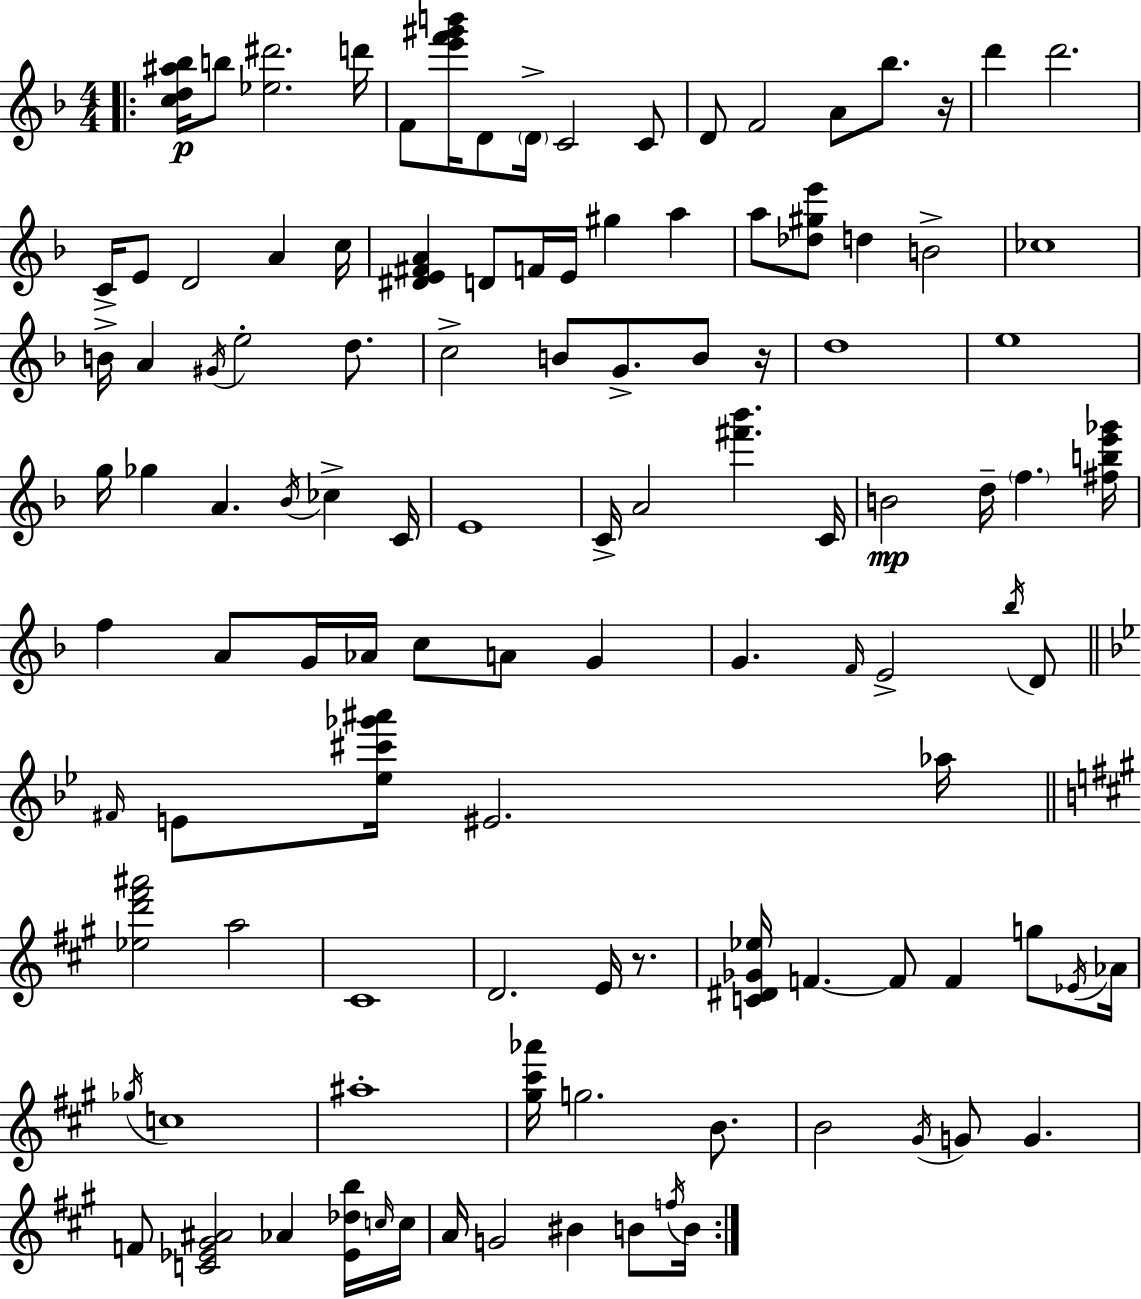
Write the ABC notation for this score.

X:1
T:
M:4/4
L:1/8
K:F
|: !p![cd^ab]/2 =b [_e^d']6 =d'/2 | F [e'f'^g'=b']/2 D !accent!D/2 C4 C | D F4 A b3/2 z/2 | d'2 d'6 |
!accent!C/2 E D4 A2 c/2 | [^DE^FA]2 =D =F/2 E/2 ^g2 a2 | a [_d^ge'] =d2 !accent!=B4 | _c8 |
!accent!=B/2 A2 {/^G/2} .e4 d3/2 | !accent!c4 =B !accent!G3/2 =B z/2 | d8 | e8 |
g/2 _g2 A3 {/B/2} !accent!_c2 =C/2 | E8 | !accent!C/2 A4 [^f'b']3 C/2 | !mp!=B4 !tenuto!d/2 f3 [^f=be'_g']/2 |
f2 A G/2 _A/2 c =A G2 | G3 {F/2} !accent!E4 {/b/2} D ||
K:Bb
{^F/2} =E [_e^c'_g'^a']/2 ^E6 _a/2 ||
K:A
[_ed'f'^a']4 =a4 | C8 | D6 E/2 z3/2 | [=C^D_G_e]/2 =F3- =F =F2 =g {/_E/2} _A/2 |
{/_g/2} =c8 | .^a8 | [gc'_a']/2 =g6 B3/2 | B4 {/G/2} =G =G3 |
=F [=C_EG^A]4 _A2 [_E_db]/2 {=c/2} =c/2 | A/2 =G4 ^B2 =B {/=f/2} =B/2 :|